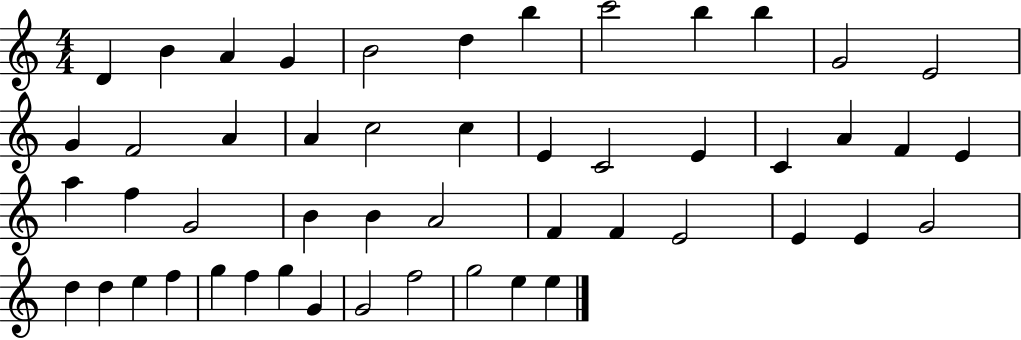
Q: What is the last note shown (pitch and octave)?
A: E5